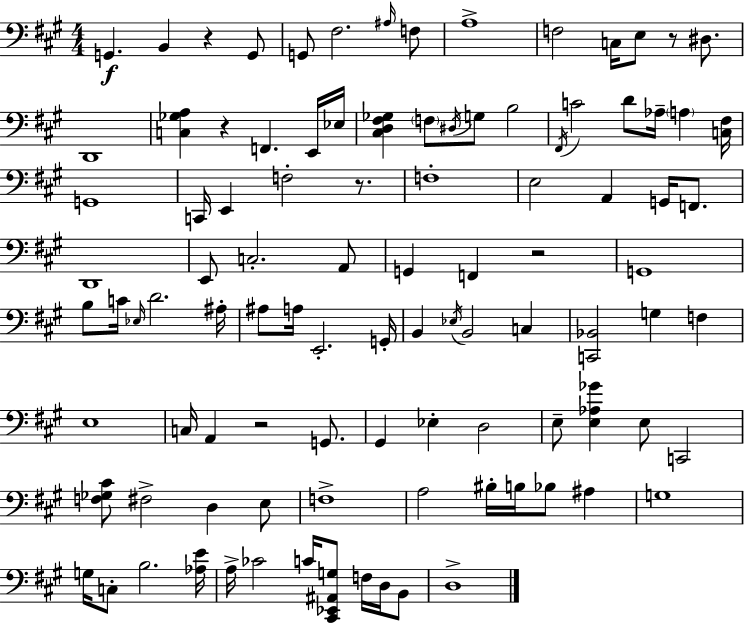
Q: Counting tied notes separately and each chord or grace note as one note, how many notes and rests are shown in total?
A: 100